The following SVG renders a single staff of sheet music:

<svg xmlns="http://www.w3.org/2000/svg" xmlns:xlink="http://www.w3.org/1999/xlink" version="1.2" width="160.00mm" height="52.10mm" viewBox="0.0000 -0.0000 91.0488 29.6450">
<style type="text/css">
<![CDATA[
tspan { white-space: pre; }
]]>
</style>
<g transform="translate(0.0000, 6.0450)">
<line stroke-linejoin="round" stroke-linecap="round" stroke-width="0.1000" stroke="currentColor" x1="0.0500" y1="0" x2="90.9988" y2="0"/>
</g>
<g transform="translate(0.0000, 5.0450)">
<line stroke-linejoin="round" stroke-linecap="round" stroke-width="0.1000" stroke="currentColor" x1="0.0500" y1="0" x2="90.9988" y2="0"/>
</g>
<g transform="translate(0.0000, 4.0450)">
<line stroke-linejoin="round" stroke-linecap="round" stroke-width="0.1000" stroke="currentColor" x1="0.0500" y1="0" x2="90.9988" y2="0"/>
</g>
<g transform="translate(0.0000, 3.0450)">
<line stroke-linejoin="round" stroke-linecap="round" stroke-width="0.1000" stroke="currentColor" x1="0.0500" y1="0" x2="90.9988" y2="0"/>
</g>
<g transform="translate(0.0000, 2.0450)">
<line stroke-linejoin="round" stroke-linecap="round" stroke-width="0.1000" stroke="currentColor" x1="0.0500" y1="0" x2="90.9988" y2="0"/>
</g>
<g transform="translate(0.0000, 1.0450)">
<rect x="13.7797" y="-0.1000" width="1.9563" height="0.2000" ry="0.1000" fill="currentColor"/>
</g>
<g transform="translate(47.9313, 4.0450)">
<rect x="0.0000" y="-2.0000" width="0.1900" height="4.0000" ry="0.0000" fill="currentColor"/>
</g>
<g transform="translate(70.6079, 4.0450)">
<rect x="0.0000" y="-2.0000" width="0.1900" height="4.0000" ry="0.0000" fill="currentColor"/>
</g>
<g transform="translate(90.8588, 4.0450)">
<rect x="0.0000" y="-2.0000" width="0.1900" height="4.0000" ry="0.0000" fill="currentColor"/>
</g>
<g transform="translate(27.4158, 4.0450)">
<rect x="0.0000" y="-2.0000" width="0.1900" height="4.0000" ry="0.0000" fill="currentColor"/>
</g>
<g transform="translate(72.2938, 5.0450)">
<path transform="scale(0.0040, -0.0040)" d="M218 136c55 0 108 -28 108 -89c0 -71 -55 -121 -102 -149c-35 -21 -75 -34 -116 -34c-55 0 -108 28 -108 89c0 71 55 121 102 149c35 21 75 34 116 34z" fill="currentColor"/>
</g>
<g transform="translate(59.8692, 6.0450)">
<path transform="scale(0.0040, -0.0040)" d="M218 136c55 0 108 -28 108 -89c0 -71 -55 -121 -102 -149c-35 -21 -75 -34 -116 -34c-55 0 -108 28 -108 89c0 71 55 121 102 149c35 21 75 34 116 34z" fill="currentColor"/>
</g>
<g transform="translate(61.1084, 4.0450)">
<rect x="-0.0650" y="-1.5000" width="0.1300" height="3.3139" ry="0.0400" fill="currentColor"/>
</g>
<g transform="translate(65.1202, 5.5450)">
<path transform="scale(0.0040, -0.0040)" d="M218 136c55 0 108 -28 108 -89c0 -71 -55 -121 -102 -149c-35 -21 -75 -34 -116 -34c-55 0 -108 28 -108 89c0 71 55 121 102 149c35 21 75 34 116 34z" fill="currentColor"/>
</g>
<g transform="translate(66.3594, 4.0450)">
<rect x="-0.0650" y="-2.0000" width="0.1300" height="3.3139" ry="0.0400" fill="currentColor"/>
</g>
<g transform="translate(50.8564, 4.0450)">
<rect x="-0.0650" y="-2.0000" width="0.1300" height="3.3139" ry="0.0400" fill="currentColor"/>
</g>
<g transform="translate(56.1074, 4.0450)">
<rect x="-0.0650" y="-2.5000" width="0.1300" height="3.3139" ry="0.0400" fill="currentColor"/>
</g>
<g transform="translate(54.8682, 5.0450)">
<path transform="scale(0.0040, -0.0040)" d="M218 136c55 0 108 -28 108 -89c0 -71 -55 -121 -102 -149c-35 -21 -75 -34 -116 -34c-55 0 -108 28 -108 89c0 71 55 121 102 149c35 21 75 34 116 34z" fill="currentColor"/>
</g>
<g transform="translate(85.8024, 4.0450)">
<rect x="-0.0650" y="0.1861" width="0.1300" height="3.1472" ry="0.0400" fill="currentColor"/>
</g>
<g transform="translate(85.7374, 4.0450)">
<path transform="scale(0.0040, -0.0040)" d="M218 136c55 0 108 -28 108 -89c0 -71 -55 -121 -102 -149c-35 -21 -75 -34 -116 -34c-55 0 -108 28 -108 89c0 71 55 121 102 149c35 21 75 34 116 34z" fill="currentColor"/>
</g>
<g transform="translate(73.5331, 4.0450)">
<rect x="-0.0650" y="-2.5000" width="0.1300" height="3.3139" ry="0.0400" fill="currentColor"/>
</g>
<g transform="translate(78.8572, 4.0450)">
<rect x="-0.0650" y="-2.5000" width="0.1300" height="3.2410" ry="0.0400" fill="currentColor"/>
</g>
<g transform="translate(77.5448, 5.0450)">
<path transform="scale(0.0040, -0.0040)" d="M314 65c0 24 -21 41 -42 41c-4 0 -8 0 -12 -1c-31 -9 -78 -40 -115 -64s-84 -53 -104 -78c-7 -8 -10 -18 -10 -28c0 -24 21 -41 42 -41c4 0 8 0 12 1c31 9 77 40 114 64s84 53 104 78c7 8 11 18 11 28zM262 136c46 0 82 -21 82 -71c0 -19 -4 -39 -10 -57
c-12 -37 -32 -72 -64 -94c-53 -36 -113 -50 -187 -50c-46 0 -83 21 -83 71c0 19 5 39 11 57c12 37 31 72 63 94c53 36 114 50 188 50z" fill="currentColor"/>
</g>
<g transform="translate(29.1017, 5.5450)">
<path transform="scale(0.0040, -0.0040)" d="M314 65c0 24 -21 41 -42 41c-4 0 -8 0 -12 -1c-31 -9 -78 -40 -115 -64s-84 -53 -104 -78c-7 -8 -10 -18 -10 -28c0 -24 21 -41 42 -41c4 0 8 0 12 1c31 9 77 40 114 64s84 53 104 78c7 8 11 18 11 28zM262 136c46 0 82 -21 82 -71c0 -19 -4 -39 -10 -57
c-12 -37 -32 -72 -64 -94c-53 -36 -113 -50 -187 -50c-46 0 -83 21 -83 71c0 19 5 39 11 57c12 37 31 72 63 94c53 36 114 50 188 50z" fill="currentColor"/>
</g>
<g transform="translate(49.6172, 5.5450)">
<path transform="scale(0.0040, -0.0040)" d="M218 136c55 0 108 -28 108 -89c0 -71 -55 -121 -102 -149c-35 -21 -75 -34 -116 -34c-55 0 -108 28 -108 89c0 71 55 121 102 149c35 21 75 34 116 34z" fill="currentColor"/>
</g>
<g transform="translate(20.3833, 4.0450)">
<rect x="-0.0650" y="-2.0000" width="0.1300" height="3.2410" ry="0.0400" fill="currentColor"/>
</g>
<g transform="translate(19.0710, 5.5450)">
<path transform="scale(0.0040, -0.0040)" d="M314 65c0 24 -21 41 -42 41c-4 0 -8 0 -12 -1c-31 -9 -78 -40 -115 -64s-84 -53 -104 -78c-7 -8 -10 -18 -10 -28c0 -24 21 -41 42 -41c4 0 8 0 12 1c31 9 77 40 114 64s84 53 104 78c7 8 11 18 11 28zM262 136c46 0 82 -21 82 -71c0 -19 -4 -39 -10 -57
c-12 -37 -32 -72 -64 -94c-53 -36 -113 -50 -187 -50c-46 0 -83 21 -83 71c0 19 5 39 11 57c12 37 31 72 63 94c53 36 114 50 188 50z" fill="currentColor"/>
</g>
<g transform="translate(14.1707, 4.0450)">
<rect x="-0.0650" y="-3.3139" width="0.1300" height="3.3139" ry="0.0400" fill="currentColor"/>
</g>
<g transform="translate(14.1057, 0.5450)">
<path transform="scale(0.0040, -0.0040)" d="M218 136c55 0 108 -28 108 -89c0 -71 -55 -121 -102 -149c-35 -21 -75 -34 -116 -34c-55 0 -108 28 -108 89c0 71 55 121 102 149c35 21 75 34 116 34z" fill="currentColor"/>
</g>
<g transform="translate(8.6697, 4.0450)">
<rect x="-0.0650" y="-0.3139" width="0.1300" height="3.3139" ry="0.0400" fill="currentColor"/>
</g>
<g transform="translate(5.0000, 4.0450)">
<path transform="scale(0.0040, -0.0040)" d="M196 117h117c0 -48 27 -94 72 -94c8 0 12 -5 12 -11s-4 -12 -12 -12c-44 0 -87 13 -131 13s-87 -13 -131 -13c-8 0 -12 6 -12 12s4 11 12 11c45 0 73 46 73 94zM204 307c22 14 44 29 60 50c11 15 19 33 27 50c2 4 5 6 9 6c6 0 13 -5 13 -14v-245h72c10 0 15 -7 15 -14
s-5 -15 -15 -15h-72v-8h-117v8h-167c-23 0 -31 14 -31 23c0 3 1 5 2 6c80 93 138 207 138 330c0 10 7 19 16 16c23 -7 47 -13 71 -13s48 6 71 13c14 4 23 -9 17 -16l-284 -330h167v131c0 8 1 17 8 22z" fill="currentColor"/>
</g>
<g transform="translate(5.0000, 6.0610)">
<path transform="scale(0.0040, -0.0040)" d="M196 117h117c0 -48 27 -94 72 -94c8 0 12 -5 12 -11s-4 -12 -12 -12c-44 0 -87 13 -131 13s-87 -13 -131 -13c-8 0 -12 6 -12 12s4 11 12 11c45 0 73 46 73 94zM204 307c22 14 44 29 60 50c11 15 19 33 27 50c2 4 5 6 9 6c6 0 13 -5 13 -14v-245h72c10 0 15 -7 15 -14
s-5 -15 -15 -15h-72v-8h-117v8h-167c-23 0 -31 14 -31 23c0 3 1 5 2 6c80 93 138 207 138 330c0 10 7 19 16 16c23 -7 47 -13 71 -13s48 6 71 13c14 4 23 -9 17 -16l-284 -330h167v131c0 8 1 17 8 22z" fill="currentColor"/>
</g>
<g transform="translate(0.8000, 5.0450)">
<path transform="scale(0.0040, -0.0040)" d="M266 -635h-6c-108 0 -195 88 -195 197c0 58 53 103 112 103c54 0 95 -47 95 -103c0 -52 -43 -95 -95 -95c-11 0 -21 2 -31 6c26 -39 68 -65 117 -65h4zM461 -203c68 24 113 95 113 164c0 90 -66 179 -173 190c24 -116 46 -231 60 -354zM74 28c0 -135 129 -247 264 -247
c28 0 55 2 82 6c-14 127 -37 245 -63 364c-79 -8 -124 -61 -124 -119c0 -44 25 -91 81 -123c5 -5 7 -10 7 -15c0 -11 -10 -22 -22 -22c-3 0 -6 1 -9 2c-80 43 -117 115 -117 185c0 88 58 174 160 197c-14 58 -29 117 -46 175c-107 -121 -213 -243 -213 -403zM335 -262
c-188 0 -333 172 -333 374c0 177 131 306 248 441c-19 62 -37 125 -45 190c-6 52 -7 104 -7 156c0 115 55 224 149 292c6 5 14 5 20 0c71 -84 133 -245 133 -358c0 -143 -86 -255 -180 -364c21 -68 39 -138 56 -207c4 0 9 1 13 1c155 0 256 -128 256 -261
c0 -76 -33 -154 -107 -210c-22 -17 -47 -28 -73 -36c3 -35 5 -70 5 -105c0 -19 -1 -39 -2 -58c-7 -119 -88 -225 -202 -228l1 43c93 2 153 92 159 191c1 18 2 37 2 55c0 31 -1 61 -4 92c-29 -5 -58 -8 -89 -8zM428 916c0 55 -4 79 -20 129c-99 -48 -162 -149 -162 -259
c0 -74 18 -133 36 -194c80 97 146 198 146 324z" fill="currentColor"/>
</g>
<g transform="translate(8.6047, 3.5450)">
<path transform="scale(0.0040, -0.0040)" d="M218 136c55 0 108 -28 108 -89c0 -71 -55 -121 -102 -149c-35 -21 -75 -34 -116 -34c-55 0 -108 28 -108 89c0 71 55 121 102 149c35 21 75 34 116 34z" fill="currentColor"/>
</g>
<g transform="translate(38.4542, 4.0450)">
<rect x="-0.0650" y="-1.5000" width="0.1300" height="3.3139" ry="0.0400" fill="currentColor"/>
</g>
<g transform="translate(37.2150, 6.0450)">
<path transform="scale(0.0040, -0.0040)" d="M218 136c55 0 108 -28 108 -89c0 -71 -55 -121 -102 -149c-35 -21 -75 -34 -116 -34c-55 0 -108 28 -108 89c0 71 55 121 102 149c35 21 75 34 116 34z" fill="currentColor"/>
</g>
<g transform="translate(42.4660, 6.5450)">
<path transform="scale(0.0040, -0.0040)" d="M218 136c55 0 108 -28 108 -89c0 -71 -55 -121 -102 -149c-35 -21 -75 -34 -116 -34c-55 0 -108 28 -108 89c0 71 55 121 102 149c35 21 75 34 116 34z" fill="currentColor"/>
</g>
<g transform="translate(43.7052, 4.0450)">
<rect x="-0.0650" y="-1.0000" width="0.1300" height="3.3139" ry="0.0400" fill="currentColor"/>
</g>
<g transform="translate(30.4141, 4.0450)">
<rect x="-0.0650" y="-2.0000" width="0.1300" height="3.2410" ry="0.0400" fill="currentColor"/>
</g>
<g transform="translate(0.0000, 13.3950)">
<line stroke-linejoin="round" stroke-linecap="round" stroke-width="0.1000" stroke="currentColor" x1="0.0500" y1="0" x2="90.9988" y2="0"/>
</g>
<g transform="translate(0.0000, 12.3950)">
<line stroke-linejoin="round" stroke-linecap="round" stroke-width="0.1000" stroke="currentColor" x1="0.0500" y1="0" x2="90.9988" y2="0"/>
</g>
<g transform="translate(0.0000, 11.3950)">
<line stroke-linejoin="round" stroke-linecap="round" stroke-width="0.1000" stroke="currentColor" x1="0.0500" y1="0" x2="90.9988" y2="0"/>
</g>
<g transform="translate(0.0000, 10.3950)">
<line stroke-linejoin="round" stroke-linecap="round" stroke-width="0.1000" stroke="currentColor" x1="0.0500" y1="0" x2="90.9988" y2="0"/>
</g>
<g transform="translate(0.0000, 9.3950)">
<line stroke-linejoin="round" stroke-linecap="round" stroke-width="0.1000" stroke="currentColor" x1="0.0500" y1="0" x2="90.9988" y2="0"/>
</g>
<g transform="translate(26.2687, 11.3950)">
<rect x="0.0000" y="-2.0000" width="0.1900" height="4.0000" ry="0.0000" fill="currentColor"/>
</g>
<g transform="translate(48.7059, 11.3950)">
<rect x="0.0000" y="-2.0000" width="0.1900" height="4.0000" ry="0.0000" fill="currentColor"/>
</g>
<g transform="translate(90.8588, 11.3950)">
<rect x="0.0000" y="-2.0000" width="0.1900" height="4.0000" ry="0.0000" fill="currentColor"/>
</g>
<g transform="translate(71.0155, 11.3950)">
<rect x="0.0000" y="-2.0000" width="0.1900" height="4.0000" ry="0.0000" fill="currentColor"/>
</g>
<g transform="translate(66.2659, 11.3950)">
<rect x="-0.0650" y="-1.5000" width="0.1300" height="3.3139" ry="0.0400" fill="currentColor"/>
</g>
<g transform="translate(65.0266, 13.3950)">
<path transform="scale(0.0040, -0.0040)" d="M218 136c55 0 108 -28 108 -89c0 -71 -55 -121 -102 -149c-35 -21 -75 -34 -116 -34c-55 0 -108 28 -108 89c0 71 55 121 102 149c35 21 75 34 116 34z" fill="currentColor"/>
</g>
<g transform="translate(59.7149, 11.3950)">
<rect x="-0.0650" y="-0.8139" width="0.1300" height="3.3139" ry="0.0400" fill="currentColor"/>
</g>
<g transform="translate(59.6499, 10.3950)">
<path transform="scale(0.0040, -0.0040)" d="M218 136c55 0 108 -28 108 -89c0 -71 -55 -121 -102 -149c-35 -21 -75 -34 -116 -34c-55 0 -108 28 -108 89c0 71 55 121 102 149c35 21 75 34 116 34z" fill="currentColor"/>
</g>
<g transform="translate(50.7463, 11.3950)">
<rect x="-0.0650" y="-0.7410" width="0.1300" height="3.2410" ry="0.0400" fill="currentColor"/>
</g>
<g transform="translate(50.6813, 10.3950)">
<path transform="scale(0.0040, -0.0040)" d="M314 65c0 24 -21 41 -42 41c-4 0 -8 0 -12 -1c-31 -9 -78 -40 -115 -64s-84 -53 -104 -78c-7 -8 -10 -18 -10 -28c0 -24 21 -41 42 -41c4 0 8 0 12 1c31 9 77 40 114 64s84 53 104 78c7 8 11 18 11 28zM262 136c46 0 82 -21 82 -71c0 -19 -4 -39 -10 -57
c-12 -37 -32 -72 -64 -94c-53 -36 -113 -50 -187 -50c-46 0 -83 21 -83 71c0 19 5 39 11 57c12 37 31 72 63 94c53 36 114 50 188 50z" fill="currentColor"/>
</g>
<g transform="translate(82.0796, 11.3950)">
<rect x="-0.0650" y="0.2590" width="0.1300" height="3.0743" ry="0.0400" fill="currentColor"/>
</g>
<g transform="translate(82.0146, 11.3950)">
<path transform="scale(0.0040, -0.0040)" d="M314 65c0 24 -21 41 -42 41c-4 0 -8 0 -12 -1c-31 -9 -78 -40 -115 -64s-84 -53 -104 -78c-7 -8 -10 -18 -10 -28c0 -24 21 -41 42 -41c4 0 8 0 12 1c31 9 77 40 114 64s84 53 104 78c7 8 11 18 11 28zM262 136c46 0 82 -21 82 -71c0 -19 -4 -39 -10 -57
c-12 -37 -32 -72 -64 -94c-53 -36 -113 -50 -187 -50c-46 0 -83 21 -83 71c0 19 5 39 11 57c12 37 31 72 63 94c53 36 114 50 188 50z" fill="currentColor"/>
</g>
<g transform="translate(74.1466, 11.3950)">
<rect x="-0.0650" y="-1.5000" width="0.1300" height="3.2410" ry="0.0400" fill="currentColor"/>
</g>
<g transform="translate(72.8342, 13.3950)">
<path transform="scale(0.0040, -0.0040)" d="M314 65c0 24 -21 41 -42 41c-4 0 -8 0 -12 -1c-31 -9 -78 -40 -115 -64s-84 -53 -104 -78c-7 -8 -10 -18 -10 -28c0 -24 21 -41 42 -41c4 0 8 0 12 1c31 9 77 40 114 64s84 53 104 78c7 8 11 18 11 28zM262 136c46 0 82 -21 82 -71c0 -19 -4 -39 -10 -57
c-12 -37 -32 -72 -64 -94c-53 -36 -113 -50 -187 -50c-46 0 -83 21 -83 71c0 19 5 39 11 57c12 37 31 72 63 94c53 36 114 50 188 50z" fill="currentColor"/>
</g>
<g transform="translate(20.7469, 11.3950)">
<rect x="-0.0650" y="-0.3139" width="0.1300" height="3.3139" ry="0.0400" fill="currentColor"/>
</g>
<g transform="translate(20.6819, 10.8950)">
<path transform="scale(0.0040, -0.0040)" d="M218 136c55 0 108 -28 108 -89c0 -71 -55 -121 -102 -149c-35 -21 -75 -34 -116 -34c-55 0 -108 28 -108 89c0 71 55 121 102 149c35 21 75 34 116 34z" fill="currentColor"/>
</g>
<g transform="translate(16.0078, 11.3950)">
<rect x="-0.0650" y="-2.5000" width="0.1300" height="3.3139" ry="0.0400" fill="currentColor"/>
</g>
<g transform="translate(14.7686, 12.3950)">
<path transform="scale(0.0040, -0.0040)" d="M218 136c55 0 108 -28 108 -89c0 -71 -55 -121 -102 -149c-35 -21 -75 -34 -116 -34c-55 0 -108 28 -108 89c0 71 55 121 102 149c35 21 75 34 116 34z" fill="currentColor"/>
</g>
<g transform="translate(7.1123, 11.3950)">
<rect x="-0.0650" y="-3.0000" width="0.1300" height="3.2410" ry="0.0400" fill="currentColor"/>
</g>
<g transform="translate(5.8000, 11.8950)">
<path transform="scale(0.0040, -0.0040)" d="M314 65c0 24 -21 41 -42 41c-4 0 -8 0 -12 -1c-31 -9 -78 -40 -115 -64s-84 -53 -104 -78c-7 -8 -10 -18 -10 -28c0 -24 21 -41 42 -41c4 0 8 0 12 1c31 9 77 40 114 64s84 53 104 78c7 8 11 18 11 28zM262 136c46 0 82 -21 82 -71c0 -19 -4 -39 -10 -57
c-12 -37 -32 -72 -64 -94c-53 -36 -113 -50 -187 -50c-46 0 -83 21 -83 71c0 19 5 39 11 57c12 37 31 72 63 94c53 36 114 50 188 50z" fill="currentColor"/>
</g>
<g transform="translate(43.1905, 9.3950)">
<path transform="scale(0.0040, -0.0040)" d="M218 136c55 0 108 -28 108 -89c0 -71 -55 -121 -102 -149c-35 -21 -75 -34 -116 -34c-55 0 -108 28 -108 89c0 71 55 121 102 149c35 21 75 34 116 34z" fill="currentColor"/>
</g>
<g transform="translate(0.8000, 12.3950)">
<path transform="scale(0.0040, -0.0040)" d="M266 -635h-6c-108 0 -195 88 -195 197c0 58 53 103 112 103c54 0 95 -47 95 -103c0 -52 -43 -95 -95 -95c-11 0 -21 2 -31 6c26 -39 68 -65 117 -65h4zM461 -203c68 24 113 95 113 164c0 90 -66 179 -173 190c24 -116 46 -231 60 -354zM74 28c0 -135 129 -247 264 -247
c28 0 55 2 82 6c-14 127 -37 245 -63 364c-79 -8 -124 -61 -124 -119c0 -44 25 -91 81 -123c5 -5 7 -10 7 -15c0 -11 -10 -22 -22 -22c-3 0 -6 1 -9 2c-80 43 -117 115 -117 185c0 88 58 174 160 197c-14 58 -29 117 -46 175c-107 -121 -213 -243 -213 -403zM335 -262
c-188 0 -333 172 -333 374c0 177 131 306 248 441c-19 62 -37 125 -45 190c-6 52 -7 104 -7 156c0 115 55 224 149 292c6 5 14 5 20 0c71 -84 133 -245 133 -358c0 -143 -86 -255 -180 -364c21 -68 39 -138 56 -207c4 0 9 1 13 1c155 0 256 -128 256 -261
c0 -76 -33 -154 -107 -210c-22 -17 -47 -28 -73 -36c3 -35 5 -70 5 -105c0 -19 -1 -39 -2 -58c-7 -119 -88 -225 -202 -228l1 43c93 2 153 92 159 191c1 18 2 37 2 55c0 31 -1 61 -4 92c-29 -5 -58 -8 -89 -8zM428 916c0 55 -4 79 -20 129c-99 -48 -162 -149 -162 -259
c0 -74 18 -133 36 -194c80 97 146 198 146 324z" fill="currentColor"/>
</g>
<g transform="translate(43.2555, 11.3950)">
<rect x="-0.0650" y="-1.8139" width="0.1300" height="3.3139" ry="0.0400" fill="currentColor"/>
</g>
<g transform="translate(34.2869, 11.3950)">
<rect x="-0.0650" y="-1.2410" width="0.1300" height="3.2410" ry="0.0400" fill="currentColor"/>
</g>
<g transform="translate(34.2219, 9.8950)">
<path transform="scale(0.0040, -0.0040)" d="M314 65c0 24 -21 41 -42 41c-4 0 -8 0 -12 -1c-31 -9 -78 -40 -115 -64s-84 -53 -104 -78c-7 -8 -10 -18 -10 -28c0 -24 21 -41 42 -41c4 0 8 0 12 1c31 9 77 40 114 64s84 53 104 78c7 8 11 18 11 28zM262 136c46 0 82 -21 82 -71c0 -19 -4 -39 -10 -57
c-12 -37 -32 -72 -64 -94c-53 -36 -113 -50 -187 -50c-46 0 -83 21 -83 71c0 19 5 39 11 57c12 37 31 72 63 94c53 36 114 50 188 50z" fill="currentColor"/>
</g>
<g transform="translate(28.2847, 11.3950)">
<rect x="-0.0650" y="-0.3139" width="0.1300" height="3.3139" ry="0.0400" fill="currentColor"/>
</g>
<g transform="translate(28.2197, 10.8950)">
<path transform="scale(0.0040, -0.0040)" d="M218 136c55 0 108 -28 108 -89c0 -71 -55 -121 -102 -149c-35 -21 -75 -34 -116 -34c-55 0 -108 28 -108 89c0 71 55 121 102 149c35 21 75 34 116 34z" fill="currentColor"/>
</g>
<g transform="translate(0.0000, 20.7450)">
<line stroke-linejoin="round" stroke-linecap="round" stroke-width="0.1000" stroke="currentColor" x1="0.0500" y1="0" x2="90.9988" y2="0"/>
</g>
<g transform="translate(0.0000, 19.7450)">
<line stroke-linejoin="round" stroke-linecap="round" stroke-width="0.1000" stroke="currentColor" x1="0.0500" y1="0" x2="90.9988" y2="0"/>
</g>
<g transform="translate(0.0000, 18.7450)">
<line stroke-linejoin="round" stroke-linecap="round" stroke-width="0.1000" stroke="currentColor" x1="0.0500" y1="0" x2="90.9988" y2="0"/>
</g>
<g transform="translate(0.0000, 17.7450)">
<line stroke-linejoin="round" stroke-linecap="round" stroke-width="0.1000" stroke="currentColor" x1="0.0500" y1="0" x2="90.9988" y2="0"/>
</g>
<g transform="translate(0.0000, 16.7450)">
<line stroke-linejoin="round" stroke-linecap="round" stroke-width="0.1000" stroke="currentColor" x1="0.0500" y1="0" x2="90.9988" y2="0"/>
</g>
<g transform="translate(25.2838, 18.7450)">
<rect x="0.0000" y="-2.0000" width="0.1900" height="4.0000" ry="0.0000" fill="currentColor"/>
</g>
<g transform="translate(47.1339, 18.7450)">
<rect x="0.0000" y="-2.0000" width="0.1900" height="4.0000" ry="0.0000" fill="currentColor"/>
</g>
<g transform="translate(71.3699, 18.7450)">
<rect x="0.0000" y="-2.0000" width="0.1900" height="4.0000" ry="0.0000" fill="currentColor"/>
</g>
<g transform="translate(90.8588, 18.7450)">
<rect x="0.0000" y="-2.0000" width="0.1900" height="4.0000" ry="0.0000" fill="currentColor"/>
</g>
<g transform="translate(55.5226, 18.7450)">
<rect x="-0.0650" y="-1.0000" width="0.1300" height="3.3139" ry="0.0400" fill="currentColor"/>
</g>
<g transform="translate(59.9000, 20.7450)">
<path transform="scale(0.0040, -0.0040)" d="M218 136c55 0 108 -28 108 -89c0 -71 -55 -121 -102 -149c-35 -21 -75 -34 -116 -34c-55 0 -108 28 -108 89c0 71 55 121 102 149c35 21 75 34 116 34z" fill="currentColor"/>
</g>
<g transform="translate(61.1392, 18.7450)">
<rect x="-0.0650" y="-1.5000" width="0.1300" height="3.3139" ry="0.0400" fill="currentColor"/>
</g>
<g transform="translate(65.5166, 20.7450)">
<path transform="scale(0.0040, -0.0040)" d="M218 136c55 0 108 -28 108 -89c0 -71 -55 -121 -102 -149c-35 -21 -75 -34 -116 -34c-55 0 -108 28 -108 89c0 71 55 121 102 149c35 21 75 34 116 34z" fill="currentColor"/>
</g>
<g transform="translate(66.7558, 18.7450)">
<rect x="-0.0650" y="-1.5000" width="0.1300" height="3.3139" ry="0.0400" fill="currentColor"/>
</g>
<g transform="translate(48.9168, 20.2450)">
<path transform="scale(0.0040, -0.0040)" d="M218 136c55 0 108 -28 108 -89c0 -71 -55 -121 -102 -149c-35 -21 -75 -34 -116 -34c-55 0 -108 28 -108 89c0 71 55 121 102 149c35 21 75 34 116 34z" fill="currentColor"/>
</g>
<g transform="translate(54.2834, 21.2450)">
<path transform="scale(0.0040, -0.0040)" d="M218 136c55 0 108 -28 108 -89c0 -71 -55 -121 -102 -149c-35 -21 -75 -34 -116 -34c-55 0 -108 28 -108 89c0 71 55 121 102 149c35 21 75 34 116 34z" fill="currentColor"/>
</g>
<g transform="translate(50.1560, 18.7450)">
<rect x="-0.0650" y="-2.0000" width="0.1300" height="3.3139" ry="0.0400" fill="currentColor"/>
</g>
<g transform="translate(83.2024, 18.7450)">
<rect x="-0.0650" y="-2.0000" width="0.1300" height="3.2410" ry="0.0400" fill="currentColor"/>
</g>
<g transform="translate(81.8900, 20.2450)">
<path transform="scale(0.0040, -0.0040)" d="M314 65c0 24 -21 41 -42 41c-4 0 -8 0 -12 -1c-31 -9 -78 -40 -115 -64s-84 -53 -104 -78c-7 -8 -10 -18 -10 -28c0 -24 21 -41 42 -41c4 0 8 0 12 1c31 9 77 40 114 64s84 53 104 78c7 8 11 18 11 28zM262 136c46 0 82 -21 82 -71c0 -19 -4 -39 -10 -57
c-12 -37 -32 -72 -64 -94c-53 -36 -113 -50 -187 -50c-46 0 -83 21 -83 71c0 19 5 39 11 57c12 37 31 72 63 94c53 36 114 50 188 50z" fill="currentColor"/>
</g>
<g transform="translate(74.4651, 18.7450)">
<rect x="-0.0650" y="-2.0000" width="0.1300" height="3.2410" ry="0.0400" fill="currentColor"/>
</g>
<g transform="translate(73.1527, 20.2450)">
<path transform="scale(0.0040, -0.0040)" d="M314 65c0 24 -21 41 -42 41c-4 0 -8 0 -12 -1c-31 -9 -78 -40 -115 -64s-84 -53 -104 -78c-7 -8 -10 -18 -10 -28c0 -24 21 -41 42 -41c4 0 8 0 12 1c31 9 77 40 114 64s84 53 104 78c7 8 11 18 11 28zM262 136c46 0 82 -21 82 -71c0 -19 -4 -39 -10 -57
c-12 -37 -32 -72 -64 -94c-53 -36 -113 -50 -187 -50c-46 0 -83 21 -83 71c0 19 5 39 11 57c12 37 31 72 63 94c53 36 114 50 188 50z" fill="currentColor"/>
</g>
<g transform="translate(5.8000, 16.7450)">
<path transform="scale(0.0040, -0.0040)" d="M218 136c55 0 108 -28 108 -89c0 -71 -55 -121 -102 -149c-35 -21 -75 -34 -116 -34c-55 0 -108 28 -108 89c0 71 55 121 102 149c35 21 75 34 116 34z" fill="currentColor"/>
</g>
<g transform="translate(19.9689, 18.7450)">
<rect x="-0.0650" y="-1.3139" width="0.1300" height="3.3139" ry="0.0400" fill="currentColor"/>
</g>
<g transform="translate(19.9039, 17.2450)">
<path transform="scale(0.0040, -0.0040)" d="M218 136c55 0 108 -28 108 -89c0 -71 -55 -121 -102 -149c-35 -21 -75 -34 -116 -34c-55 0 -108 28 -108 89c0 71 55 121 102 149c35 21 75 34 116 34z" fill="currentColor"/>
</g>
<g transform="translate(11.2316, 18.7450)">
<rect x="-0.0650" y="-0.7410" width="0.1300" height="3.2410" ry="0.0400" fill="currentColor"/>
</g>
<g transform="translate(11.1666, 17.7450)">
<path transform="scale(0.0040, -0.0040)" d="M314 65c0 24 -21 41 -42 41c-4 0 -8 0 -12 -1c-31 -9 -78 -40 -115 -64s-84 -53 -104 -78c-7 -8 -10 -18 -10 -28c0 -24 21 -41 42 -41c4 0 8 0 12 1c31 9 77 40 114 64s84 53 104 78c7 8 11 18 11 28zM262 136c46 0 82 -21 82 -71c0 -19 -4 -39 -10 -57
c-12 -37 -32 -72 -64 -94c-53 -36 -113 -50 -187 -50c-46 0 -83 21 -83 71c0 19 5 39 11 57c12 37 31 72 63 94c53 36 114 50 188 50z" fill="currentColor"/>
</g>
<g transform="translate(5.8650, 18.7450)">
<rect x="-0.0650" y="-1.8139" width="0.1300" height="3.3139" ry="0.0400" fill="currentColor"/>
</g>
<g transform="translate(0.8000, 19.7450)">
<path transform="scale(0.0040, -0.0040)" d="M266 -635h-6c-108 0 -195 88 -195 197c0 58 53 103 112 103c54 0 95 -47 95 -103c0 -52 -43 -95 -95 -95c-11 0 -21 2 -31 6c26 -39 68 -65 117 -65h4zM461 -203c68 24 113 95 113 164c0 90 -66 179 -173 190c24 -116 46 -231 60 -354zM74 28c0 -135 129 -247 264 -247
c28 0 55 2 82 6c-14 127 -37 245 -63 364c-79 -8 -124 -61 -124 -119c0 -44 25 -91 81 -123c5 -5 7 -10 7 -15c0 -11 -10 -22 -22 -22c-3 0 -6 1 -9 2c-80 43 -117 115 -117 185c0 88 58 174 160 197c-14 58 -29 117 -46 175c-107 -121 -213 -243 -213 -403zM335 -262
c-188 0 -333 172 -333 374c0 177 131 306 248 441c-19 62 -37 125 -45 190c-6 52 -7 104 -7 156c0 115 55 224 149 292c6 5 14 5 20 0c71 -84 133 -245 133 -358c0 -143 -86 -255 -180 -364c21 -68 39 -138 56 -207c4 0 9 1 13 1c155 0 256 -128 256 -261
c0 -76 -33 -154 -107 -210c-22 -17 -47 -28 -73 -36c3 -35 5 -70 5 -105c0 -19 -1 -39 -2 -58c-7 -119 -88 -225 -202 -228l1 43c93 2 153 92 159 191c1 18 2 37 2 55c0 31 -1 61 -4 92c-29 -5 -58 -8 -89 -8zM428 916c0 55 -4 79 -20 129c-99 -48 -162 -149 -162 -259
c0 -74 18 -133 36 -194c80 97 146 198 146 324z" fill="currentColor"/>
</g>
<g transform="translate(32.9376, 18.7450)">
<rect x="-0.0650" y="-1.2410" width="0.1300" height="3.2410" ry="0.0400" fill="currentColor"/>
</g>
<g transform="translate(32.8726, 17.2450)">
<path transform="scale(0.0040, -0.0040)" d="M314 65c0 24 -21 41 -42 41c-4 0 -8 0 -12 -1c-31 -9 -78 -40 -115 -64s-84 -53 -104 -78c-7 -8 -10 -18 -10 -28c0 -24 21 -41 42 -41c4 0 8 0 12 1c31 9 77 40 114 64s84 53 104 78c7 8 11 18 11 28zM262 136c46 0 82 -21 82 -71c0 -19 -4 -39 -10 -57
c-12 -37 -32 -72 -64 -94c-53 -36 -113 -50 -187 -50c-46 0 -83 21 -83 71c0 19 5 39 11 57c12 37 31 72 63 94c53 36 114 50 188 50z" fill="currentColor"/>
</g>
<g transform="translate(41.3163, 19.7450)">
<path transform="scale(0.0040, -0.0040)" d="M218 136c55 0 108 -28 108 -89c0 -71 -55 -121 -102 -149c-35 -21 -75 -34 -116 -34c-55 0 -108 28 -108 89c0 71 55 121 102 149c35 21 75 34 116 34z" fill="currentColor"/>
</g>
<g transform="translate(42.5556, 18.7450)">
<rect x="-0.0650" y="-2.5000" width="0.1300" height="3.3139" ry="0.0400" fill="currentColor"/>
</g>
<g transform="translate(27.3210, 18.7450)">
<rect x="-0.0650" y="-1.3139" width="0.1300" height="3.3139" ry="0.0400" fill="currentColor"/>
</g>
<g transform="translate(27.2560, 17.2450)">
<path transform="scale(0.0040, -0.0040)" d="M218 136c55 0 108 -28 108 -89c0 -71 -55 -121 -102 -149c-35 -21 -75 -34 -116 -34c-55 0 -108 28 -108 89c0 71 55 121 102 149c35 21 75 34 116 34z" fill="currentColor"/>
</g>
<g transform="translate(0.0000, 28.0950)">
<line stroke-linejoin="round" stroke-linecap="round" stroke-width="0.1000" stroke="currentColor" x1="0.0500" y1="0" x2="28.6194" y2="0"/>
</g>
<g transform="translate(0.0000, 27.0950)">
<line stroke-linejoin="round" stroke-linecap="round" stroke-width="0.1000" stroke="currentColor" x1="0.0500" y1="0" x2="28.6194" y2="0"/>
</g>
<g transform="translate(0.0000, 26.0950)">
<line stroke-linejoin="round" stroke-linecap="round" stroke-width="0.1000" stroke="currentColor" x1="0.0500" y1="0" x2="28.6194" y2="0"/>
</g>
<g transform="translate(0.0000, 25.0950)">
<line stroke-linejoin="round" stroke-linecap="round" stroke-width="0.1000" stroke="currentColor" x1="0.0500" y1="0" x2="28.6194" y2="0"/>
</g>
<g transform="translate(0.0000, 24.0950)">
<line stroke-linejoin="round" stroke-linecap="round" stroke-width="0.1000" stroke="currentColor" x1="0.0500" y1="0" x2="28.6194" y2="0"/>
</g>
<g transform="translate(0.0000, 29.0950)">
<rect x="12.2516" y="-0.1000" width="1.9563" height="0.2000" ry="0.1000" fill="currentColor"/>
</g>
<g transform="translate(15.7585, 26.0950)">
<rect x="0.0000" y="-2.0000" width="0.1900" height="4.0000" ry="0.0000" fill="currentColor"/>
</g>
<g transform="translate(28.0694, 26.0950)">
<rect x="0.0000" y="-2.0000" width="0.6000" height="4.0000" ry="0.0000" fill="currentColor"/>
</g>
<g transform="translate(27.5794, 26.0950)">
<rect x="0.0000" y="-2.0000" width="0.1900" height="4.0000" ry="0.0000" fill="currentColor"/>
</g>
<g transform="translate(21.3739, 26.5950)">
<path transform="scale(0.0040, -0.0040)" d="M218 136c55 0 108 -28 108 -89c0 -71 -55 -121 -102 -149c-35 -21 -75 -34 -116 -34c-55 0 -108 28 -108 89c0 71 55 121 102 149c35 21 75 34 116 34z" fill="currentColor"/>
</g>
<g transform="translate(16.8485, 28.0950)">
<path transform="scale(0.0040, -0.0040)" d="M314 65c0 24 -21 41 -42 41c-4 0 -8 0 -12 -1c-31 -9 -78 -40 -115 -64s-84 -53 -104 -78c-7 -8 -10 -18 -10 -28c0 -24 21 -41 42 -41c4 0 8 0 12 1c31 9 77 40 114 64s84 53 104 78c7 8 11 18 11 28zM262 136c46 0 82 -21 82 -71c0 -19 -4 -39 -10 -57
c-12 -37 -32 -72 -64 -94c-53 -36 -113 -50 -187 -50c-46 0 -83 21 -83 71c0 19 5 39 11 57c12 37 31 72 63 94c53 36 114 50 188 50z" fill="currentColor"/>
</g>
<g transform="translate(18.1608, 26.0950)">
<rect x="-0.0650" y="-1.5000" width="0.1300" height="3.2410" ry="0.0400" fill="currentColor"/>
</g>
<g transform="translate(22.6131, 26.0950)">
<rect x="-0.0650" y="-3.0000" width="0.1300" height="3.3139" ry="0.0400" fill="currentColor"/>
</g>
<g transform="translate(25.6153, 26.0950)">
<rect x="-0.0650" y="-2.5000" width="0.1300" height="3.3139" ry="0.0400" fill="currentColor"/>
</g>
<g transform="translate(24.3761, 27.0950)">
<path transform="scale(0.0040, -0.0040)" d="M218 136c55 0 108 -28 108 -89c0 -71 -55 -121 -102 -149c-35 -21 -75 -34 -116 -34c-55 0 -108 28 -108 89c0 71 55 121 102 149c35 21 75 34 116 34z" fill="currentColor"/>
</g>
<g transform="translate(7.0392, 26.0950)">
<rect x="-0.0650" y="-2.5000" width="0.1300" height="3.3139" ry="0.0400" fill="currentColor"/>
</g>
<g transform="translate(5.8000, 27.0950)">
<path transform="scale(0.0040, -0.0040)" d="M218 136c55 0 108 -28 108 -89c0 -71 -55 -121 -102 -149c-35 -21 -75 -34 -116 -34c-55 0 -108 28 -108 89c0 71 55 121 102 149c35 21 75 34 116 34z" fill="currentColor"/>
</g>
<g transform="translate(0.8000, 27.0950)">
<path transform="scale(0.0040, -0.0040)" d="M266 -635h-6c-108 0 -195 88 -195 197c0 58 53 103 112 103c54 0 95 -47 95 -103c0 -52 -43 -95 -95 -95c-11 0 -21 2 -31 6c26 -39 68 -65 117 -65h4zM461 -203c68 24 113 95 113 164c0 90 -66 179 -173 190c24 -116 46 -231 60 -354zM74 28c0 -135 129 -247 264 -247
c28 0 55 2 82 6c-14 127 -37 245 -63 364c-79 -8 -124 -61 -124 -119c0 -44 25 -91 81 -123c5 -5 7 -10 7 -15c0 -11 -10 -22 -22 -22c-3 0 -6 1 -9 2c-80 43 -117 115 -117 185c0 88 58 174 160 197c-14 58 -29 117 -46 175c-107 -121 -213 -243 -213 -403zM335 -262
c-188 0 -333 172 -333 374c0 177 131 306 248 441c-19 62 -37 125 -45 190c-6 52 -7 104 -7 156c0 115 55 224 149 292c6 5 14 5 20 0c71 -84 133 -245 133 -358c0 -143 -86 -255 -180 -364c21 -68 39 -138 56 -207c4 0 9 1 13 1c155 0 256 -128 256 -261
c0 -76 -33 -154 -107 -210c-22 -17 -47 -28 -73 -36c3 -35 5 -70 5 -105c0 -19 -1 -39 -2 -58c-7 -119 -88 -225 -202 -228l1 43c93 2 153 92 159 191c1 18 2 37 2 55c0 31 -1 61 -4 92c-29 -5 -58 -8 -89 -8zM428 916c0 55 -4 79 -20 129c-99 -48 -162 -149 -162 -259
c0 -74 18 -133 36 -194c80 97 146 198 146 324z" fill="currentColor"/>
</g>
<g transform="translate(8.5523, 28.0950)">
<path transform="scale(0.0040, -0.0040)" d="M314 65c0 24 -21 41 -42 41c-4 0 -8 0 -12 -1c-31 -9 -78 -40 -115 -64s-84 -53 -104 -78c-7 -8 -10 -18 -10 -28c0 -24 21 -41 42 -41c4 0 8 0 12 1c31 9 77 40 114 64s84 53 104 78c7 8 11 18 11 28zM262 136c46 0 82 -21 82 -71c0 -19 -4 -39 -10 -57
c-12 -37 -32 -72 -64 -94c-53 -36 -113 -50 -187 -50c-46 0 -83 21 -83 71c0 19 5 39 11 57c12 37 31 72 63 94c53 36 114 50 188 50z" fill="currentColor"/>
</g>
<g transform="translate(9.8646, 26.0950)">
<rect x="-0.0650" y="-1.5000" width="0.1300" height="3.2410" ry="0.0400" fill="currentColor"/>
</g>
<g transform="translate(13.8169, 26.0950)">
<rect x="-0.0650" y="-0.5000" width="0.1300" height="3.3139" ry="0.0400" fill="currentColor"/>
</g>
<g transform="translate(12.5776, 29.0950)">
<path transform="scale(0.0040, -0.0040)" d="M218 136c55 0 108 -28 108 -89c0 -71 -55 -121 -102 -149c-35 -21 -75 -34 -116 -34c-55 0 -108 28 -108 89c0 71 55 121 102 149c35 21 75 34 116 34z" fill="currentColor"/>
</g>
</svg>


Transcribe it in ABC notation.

X:1
T:
M:4/4
L:1/8
K:C
c2 b2 F4 | F4 E2 D2 | F2 G2 E2 F2 | G2 G4 B2 |
A4 G2 c2 | c2 e4 f2 | d4 d2 E2 | E4 B4 |
f2 d4 e2 | e2 e4 G2 | F2 D2 E2 E2 | F4 F4 |
G2 E4 C2 | E4 A2 G2 |]